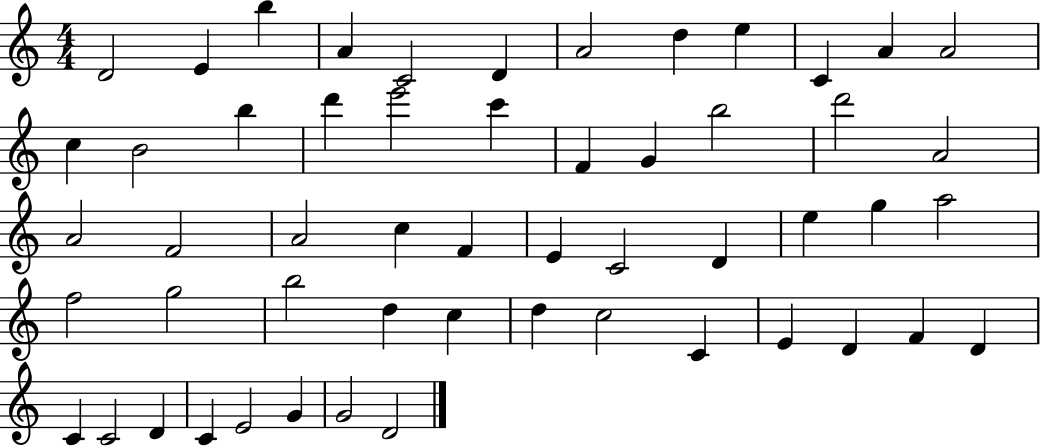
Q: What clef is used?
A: treble